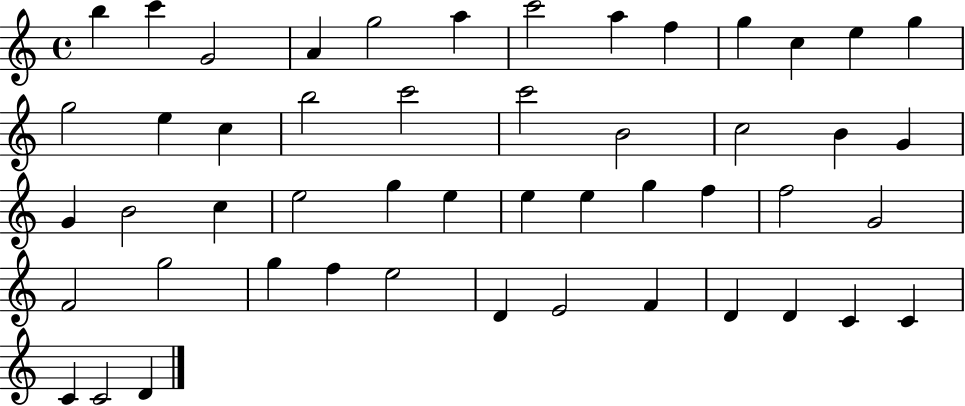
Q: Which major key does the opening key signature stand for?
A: C major